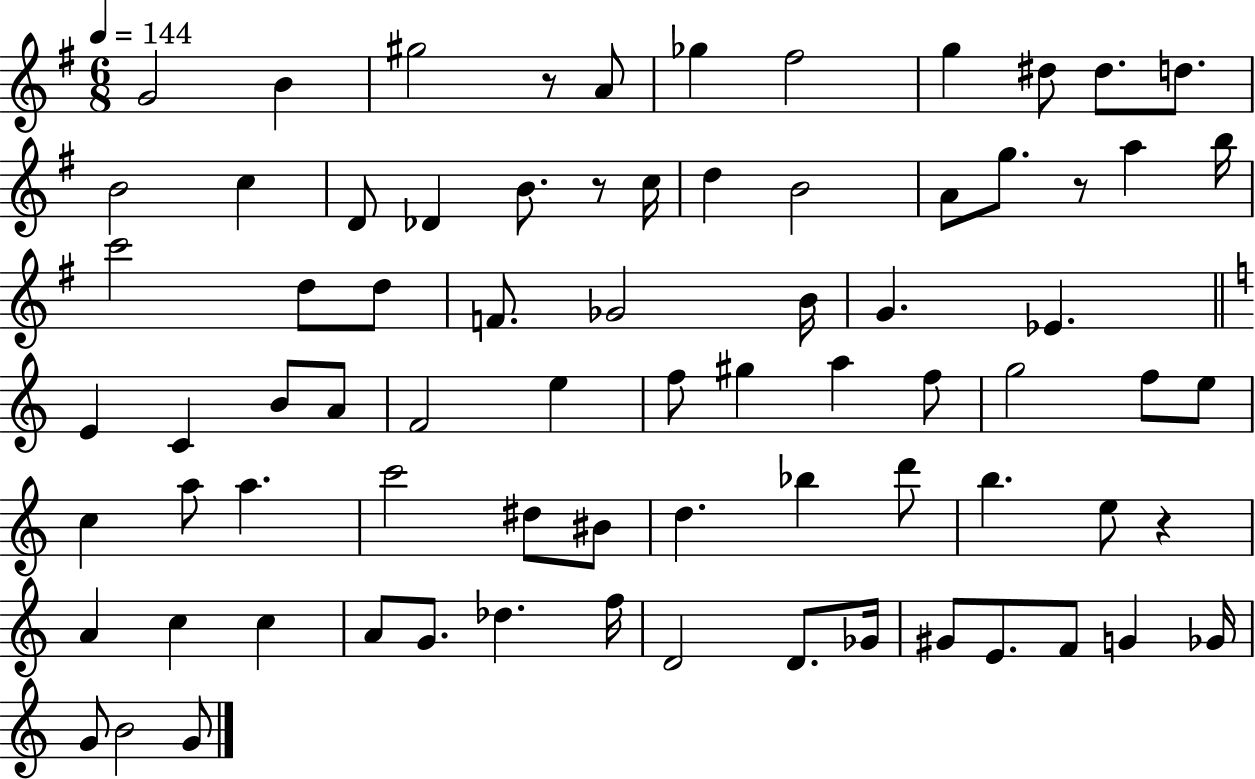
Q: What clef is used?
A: treble